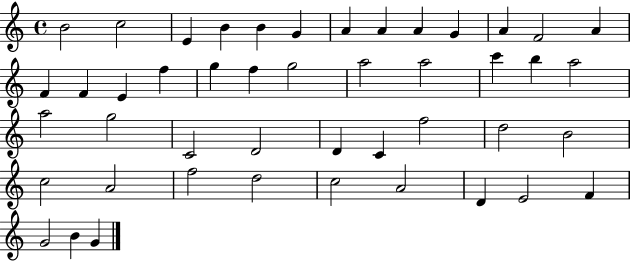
B4/h C5/h E4/q B4/q B4/q G4/q A4/q A4/q A4/q G4/q A4/q F4/h A4/q F4/q F4/q E4/q F5/q G5/q F5/q G5/h A5/h A5/h C6/q B5/q A5/h A5/h G5/h C4/h D4/h D4/q C4/q F5/h D5/h B4/h C5/h A4/h F5/h D5/h C5/h A4/h D4/q E4/h F4/q G4/h B4/q G4/q